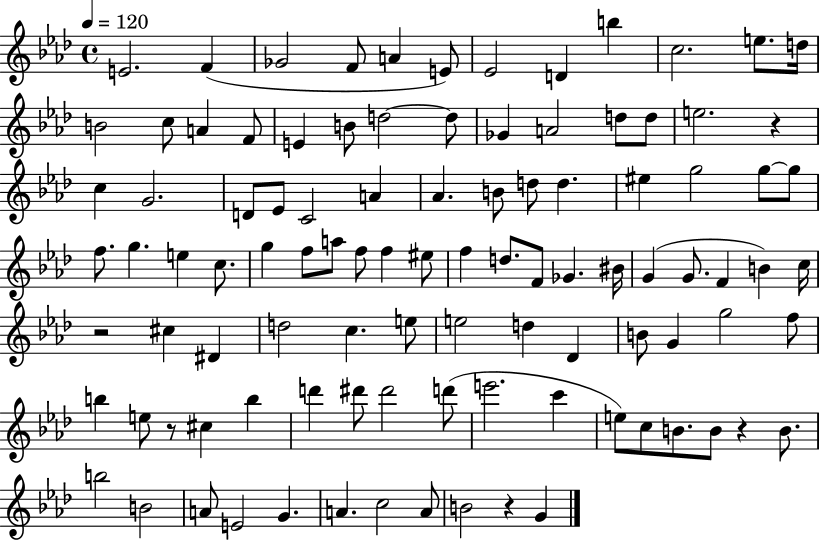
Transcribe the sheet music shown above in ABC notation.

X:1
T:
M:C
L:1/8
Q:1/4=120
K:Ab
=E6 (F2 | _G4 F =A2 =E) | E4 =D2 =b2 | c6 =e3/2 =d/2 |
=B4 c =A2 F | =E2 =B =d4- =d | _G2 =A4 =d =d | =e6 z2 |
c2 G6 | =D E C4 =A2 | A3 =B =d =d3 | ^e2 g4 g- g |
f3/2 g3 =e2 c3/2 | g2 f =a f f2 ^e | f2 =d3/2 F _G3 ^B/2 | (G2 G3/2 F2 =B2) c/2 |
z4 ^c2 ^D2 | =d4 c3 =e | =e4 =d2 _D2 | =B G2 g4 f |
=b2 =e z ^c2 =b2 | =d'2 ^d' ^d'4 (=d' | =e'6 c'2 | =e) c =B3/2 =B z2 =B3/2 |
=b4 =B4 | =A =E4 G3 | =A3 c4 =A | =B4 z2 G2 |]